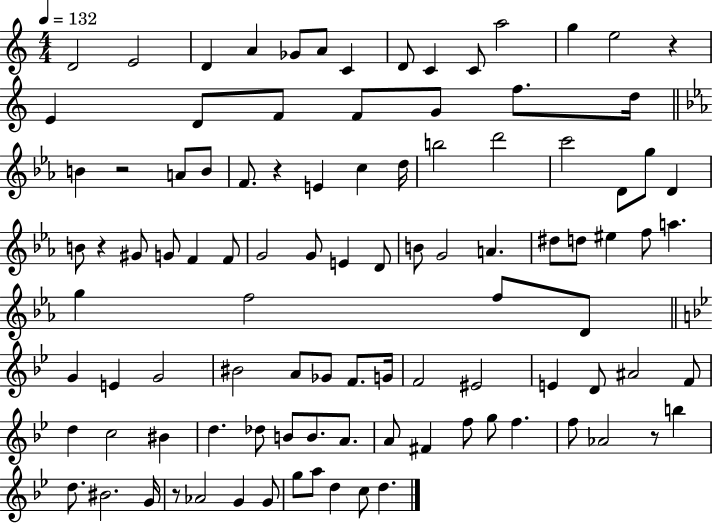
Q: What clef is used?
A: treble